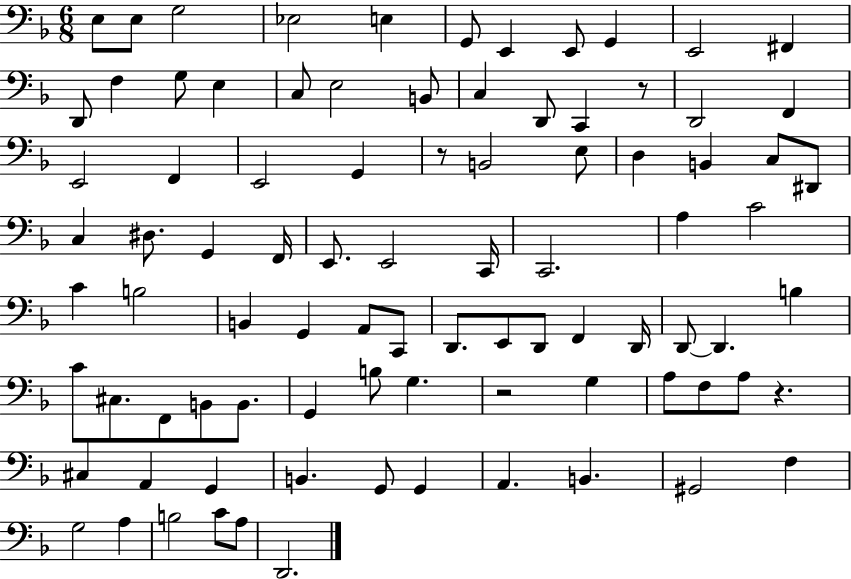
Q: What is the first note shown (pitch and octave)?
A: E3